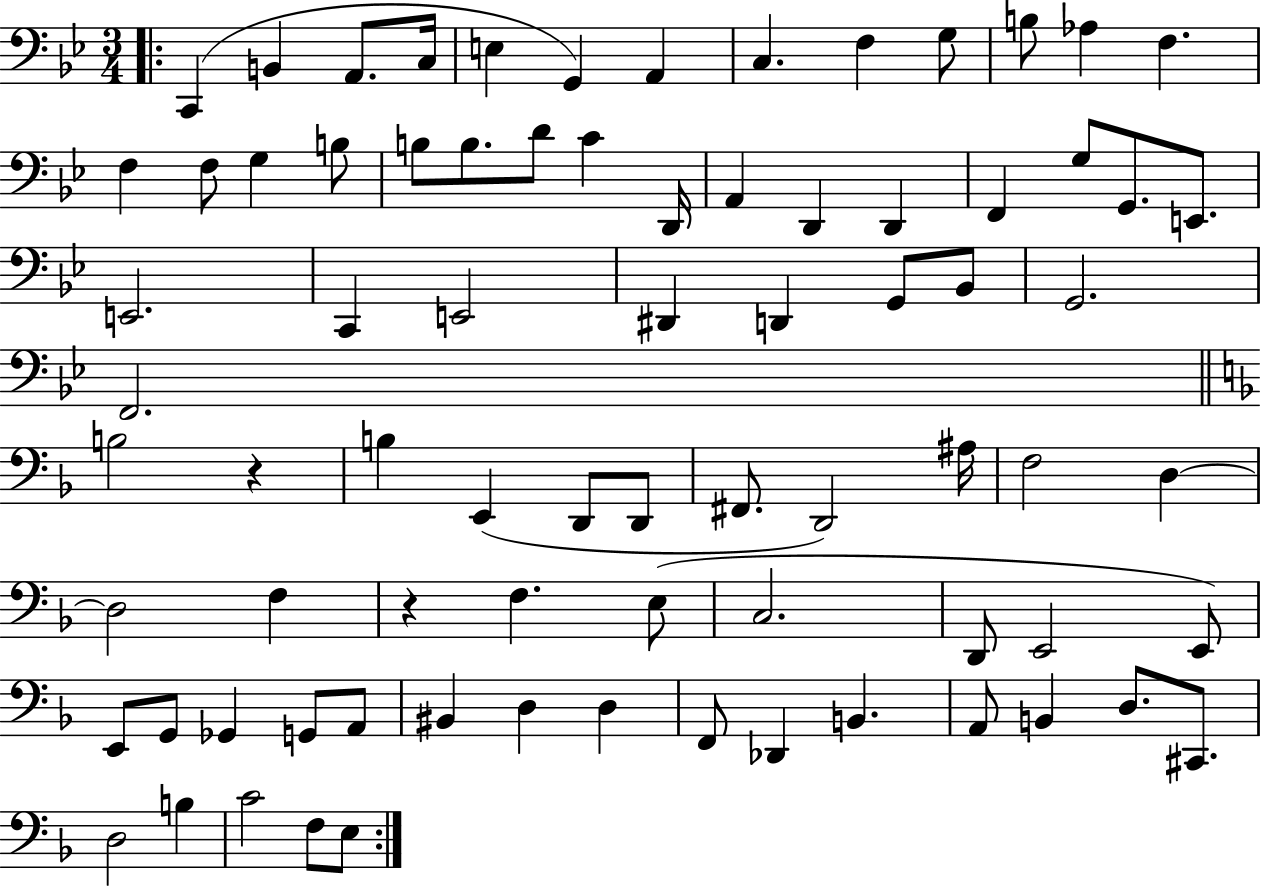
X:1
T:
M:3/4
L:1/8
K:Bb clef=bass
|: (C,,2 =B,,2 A,,3/2 C,/2 | =E,2 G,,2) A,,2 | C,3 F,2 G, | =B, _A,2 F,3 |
F,2 F, G,2 =B, | =B, =B,3/2 D C2 D,,/2 | A,,2 D,,2 D,,2 | F,,2 G, G,,3/2 =E,,3/2 |
=E,,6 | C,,2 =E,,4 | ^D,,2 =D,,2 G,, B,, | G,,6 |
F,,6 ||
K:F clef=bass
=B,4 z2 | =B,2 (E,,2 D,, D,, | ^F,,3/2 D,,4) ^A,/2 | F,4 D,2- |
D,4 F,2 | z2 F,3 (E, | C,6 | D,, E,,4 E,,) |
E,, G,, _G,,2 =G,, A,, | ^B,,2 D,2 D,2 | F,, _D,,2 =B,,3 | A,, =B,,2 D,3/2 ^C,,3/2 |
D,4 =B,2 | C4 F, E, :|